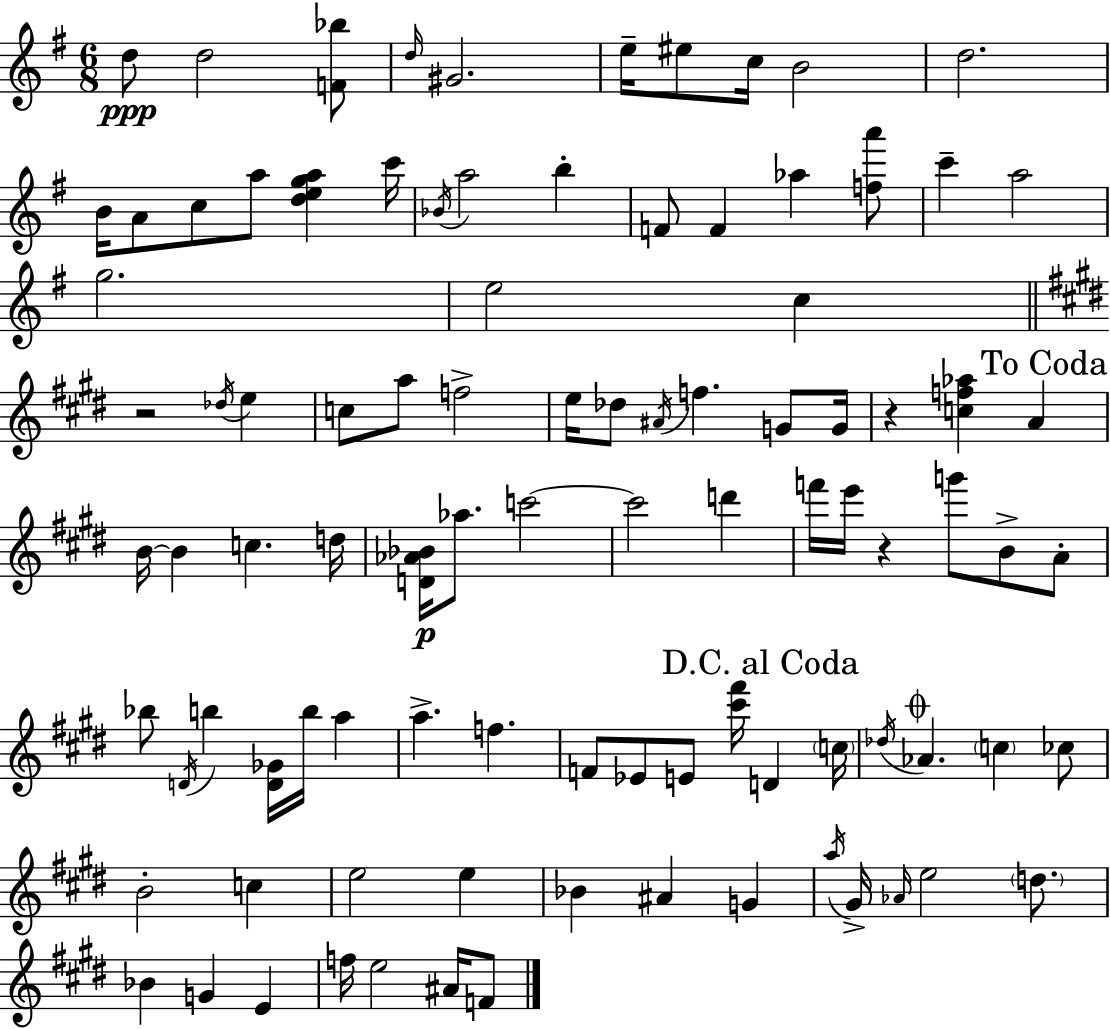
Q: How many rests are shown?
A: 3